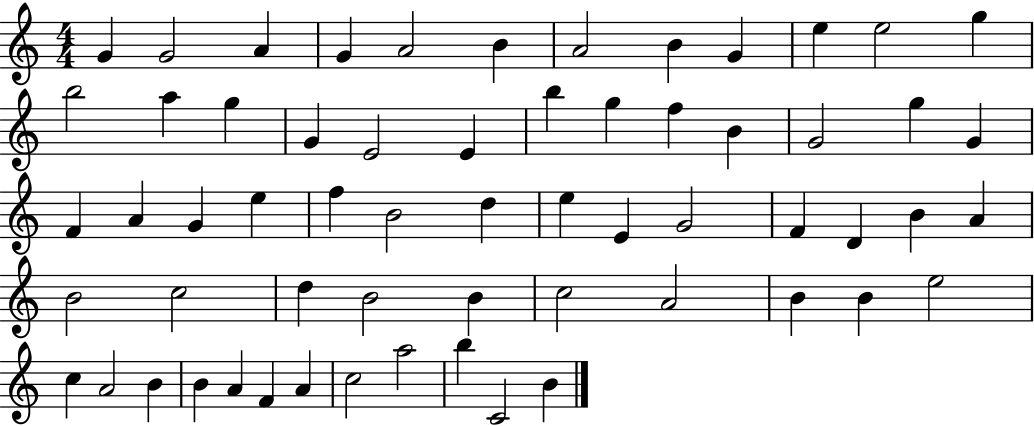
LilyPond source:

{
  \clef treble
  \numericTimeSignature
  \time 4/4
  \key c \major
  g'4 g'2 a'4 | g'4 a'2 b'4 | a'2 b'4 g'4 | e''4 e''2 g''4 | \break b''2 a''4 g''4 | g'4 e'2 e'4 | b''4 g''4 f''4 b'4 | g'2 g''4 g'4 | \break f'4 a'4 g'4 e''4 | f''4 b'2 d''4 | e''4 e'4 g'2 | f'4 d'4 b'4 a'4 | \break b'2 c''2 | d''4 b'2 b'4 | c''2 a'2 | b'4 b'4 e''2 | \break c''4 a'2 b'4 | b'4 a'4 f'4 a'4 | c''2 a''2 | b''4 c'2 b'4 | \break \bar "|."
}